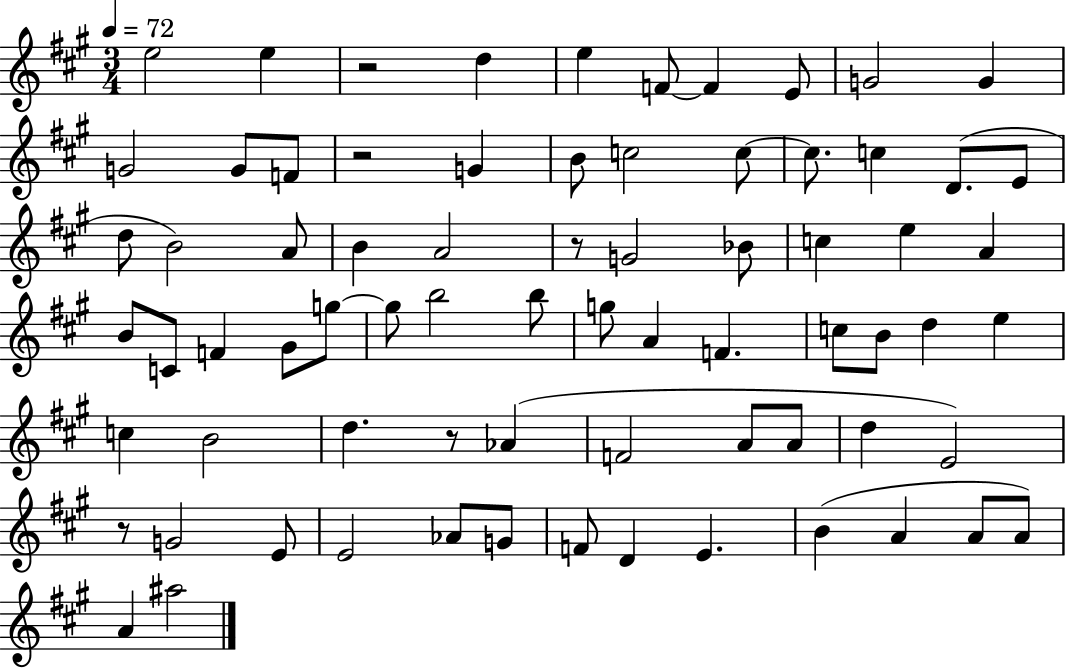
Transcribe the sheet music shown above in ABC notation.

X:1
T:
M:3/4
L:1/8
Q:1/4=72
K:A
e4 e2 | z4 d2 | e2 =F- =F2 E | =G4 =G2 |
=G4 =G =F | z4 =G2 | B =c4 =c- | =c3/2 =c2 (D3/2 E |
d B4) A | B2 A4 | z =G4 _B | =c2 e2 A2 |
B =C =F2 G =g- | =g b4 b | =g A2 =F3 | =c B d2 e2 |
=c2 B4 | d3 z (_A2 | =F4 A A | d2 E4) |
z =G4 E | E4 _A =G | =F D2 E3 | (B2 A2 A A) |
A2 ^a4 |]